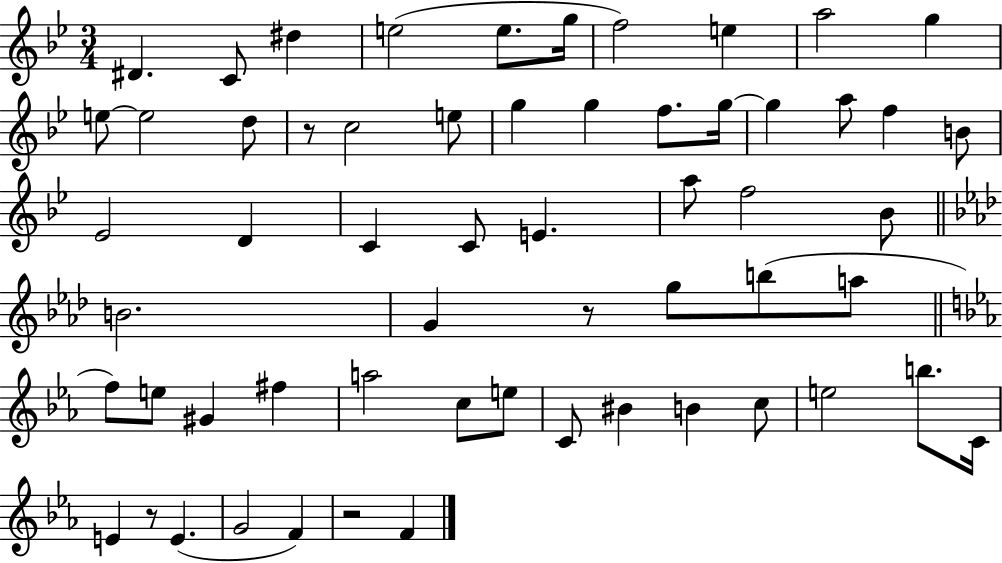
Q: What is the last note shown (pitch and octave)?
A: F4